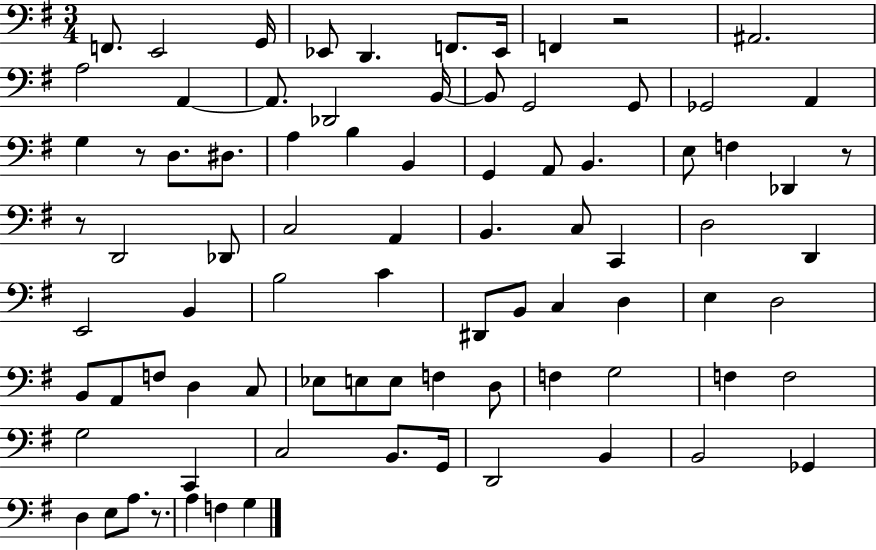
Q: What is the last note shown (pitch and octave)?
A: G3